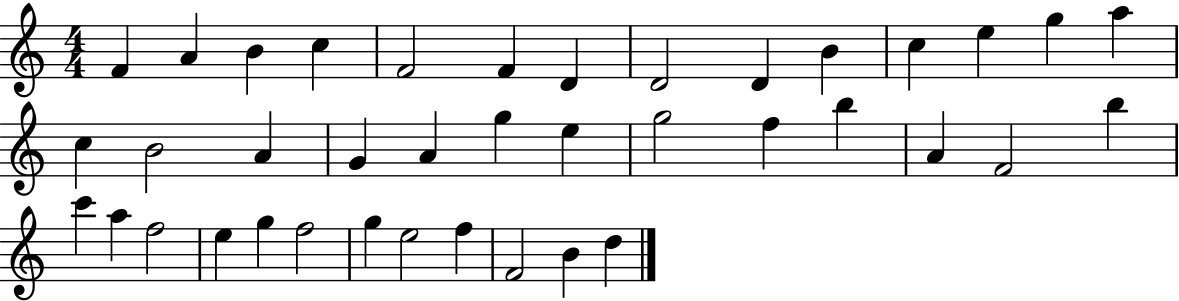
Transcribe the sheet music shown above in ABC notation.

X:1
T:
M:4/4
L:1/8
K:C
F2 A2 B2 c2 | F4 F2 D2 | D4 D2 B2 | c2 e2 g2 a2 |
c2 B4 A2 | G2 A2 g2 e2 | g4 f2 b2 | A2 F4 b2 |
c'2 a2 f4 | e2 g2 f4 | g2 e4 f2 | F4 B2 d2 |]